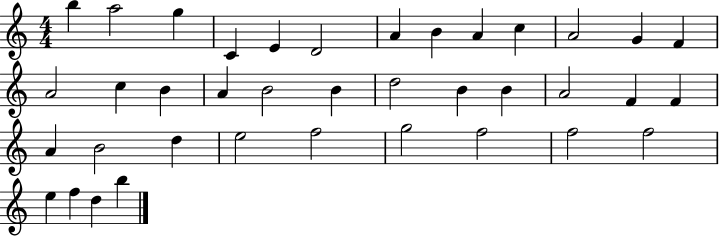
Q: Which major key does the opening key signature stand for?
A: C major